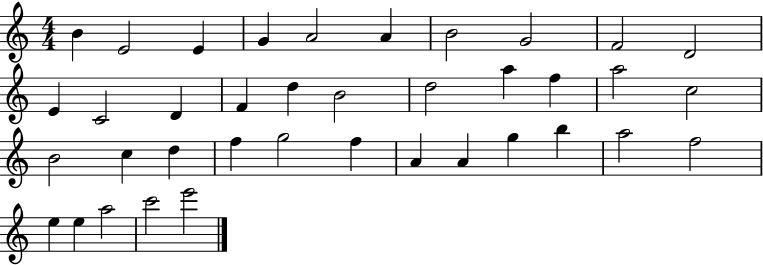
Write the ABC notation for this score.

X:1
T:
M:4/4
L:1/8
K:C
B2 E4 E2 | G2 A4 A2 | B4 G4 | F4 D4 |
E2 C4 D2 | F2 d2 B4 | d4 a2 f2 | a4 c4 |
B4 c2 d2 | f2 g4 f2 | A2 A2 g2 b2 | a4 f4 |
e2 e2 a4 | c'4 e'4 |]